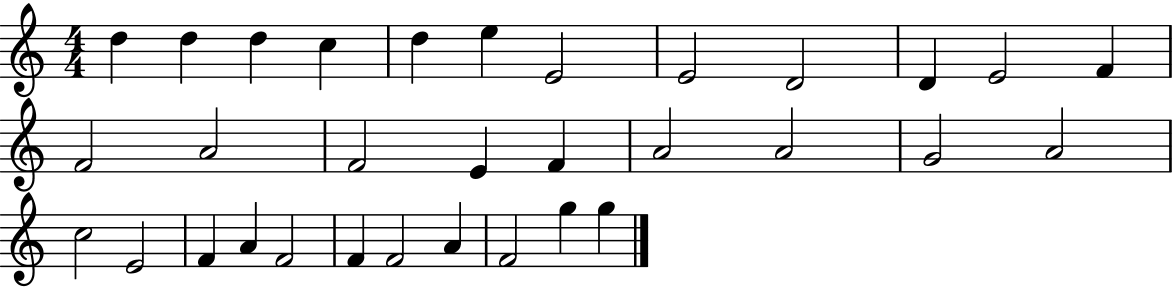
{
  \clef treble
  \numericTimeSignature
  \time 4/4
  \key c \major
  d''4 d''4 d''4 c''4 | d''4 e''4 e'2 | e'2 d'2 | d'4 e'2 f'4 | \break f'2 a'2 | f'2 e'4 f'4 | a'2 a'2 | g'2 a'2 | \break c''2 e'2 | f'4 a'4 f'2 | f'4 f'2 a'4 | f'2 g''4 g''4 | \break \bar "|."
}